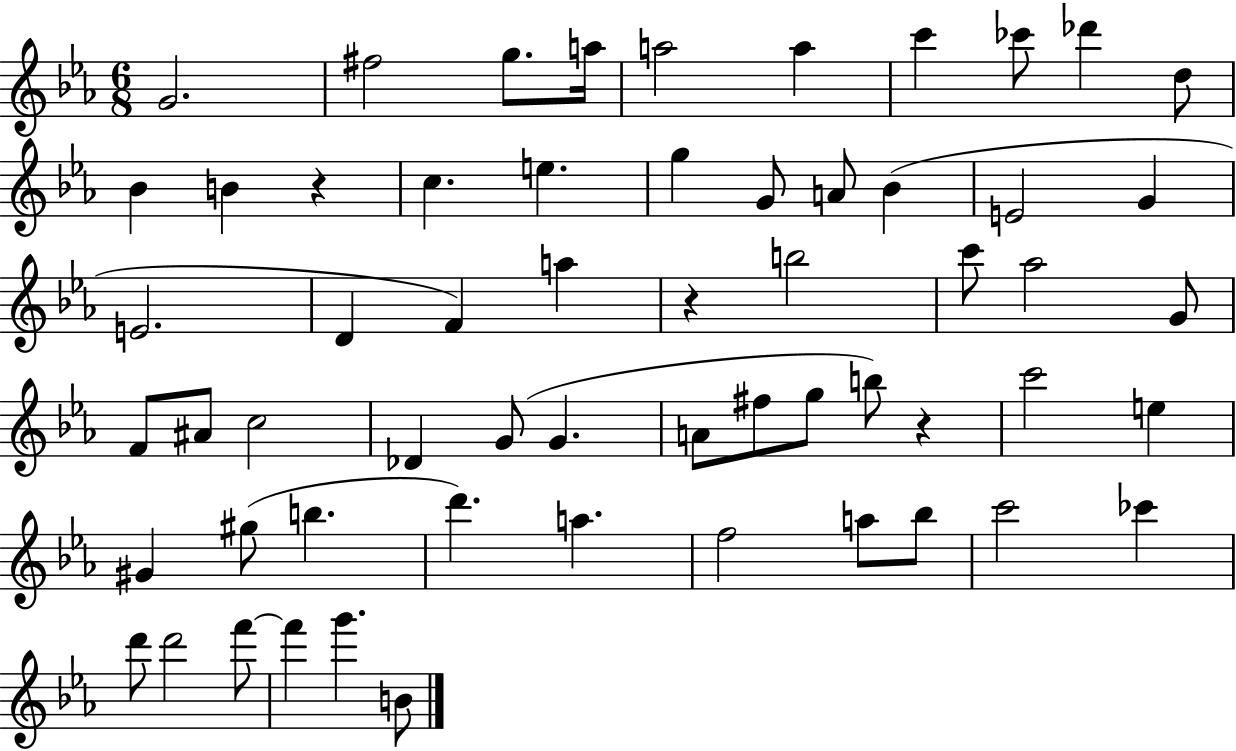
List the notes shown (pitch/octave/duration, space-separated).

G4/h. F#5/h G5/e. A5/s A5/h A5/q C6/q Cb6/e Db6/q D5/e Bb4/q B4/q R/q C5/q. E5/q. G5/q G4/e A4/e Bb4/q E4/h G4/q E4/h. D4/q F4/q A5/q R/q B5/h C6/e Ab5/h G4/e F4/e A#4/e C5/h Db4/q G4/e G4/q. A4/e F#5/e G5/e B5/e R/q C6/h E5/q G#4/q G#5/e B5/q. D6/q. A5/q. F5/h A5/e Bb5/e C6/h Cb6/q D6/e D6/h F6/e F6/q G6/q. B4/e